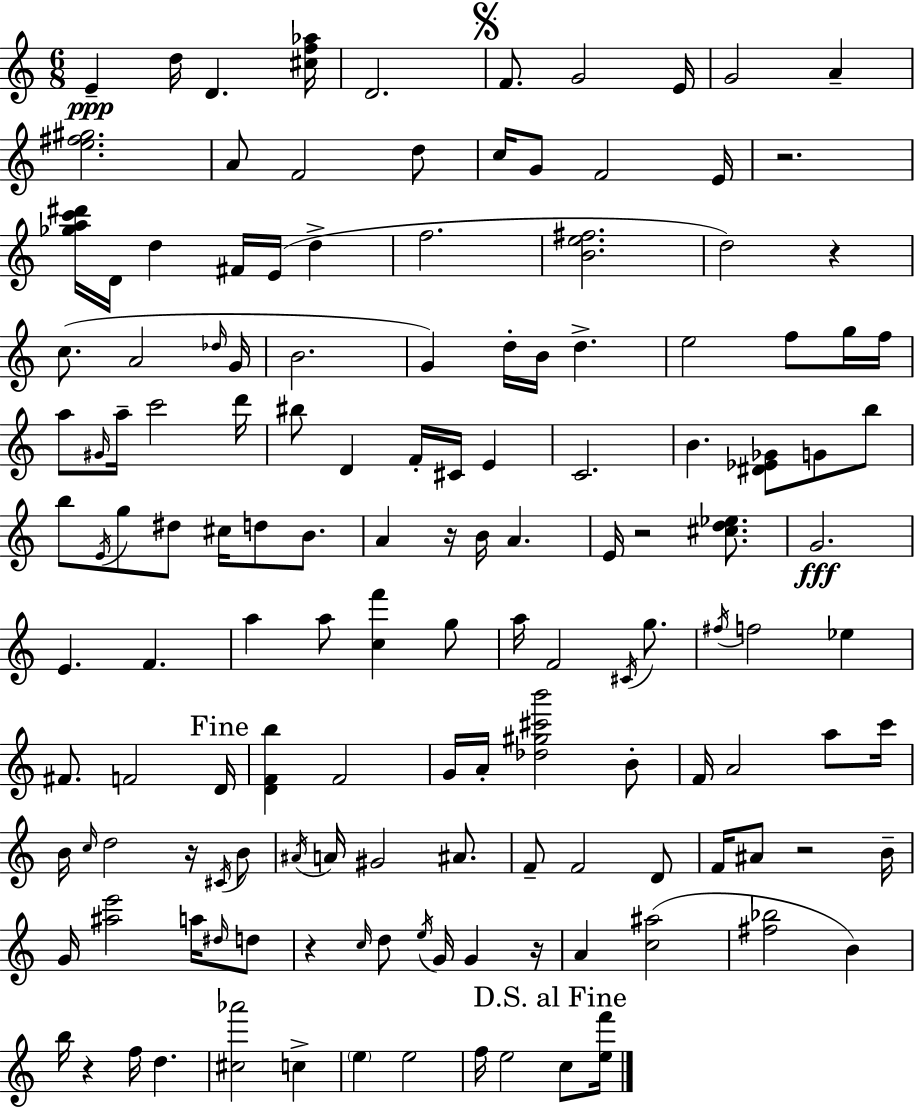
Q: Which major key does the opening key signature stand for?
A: C major